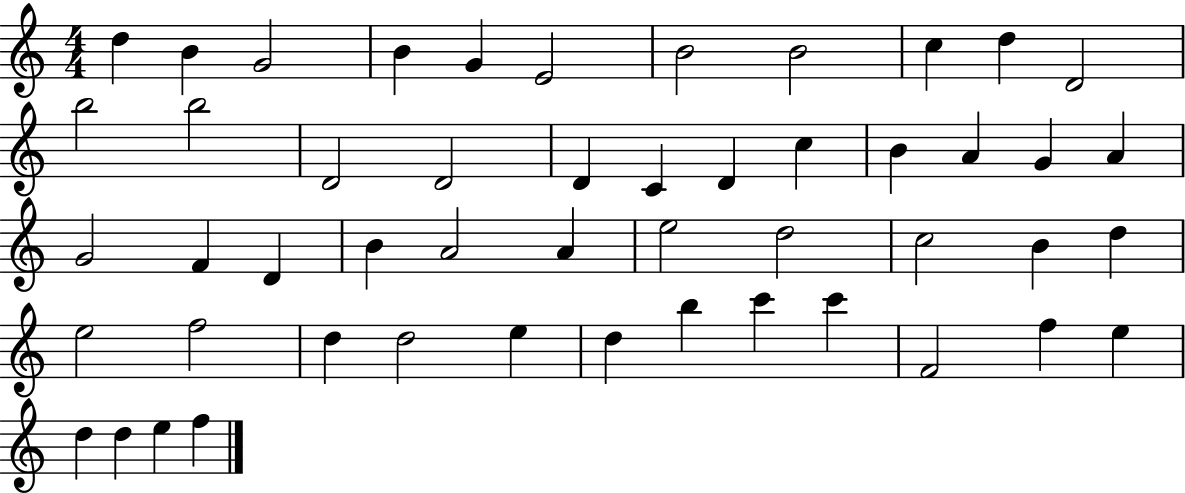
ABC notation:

X:1
T:
M:4/4
L:1/8
K:C
d2 B2 G4 | B2 G2 E4 | B4 B4 | c2 d2 D4 |
b4 b4 | D4 D4 | D2 C2 D2 c2 | B2 A2 G2 A2 |
G4 F2 D2 | B2 A4 A2 | e4 d4 | c4 B2 d2 |
e4 f4 | d2 d4 e2 | d2 b2 c'2 c'2 | F4 f2 e2 |
d2 d2 e2 f2 |]